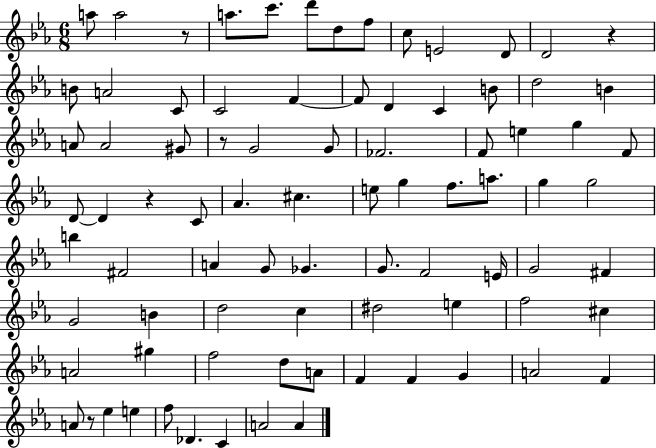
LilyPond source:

{
  \clef treble
  \numericTimeSignature
  \time 6/8
  \key ees \major
  a''8 a''2 r8 | a''8. c'''8. d'''8 d''8 f''8 | c''8 e'2 d'8 | d'2 r4 | \break b'8 a'2 c'8 | c'2 f'4~ | f'8 d'4 c'4 b'8 | d''2 b'4 | \break a'8 a'2 gis'8 | r8 g'2 g'8 | fes'2. | f'8 e''4 g''4 f'8 | \break d'8~ d'4 r4 c'8 | aes'4. cis''4. | e''8 g''4 f''8. a''8. | g''4 g''2 | \break b''4 fis'2 | a'4 g'8 ges'4. | g'8. f'2 e'16 | g'2 fis'4 | \break g'2 b'4 | d''2 c''4 | dis''2 e''4 | f''2 cis''4 | \break a'2 gis''4 | f''2 d''8 a'8 | f'4 f'4 g'4 | a'2 f'4 | \break a'8 r8 ees''4 e''4 | f''8 des'4. c'4 | a'2 a'4 | \bar "|."
}